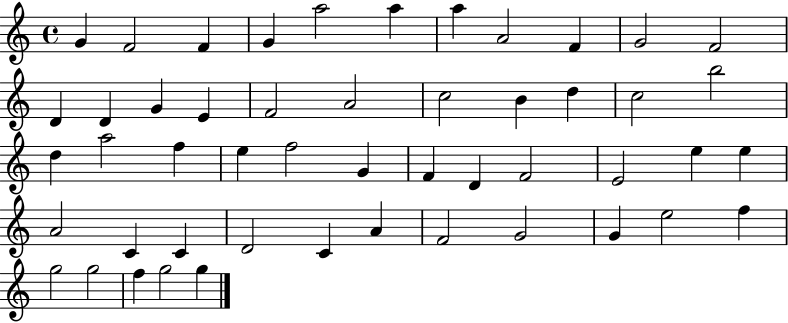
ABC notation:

X:1
T:
M:C
L:1/8
K:C
G2 F4 F2 | G2 a4 a2 | a2 A4 F2 | G4 F4 |
D2 D2 G2 E2 | F4 A4 | c4 B2 d2 | c4 b4 |
d2 a4 f2 | e2 f4 G2 | F2 D2 F4 | E4 e2 e2 |
A4 C2 C2 | D4 C2 A2 | F4 G4 | G2 e4 f2 |
g4 g4 | f2 g4 g2 |]